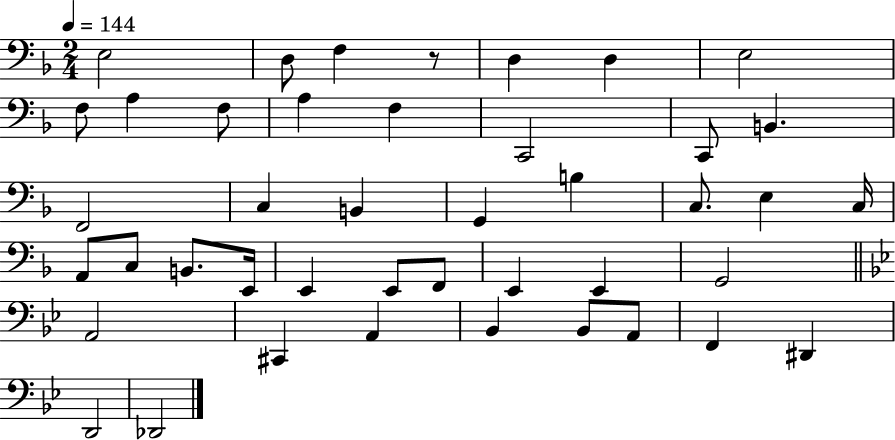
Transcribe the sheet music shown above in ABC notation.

X:1
T:
M:2/4
L:1/8
Q:1/4=144
K:F clef=bass
E,4 | D, F,2 z | D,2 D,2 | E,4 |
F, A,2 F, | A,2 F,2 | C,,4 | C,, =B,,3 |
F,,4 | C,2 =B,,2 | G,,2 =B,2 | C,3/2 E,2 C,/2 |
A,, C, =B,,3/2 E,,/2 | E,,2 E,, F,, | E,,2 E,,2 | G,,4 ||
K:Bb clef=bass
A,,4 | ^C,,2 A,,2 | B,,2 B,, A,, | F,,2 ^D,,2 |
D,,4 | _D,,4 |]